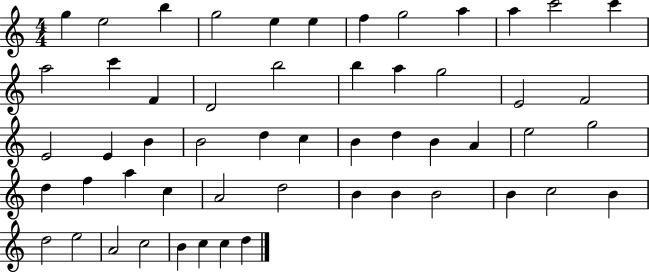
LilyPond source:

{
  \clef treble
  \numericTimeSignature
  \time 4/4
  \key c \major
  g''4 e''2 b''4 | g''2 e''4 e''4 | f''4 g''2 a''4 | a''4 c'''2 c'''4 | \break a''2 c'''4 f'4 | d'2 b''2 | b''4 a''4 g''2 | e'2 f'2 | \break e'2 e'4 b'4 | b'2 d''4 c''4 | b'4 d''4 b'4 a'4 | e''2 g''2 | \break d''4 f''4 a''4 c''4 | a'2 d''2 | b'4 b'4 b'2 | b'4 c''2 b'4 | \break d''2 e''2 | a'2 c''2 | b'4 c''4 c''4 d''4 | \bar "|."
}